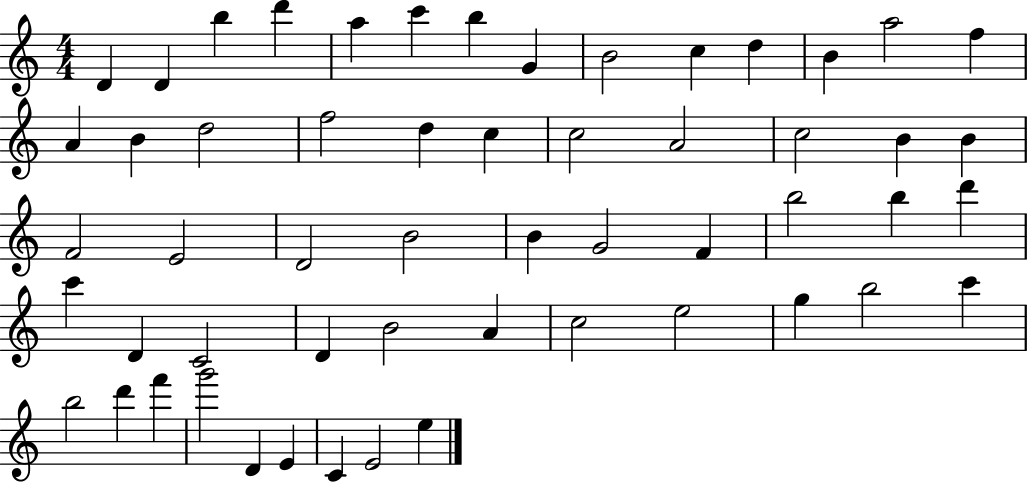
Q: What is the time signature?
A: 4/4